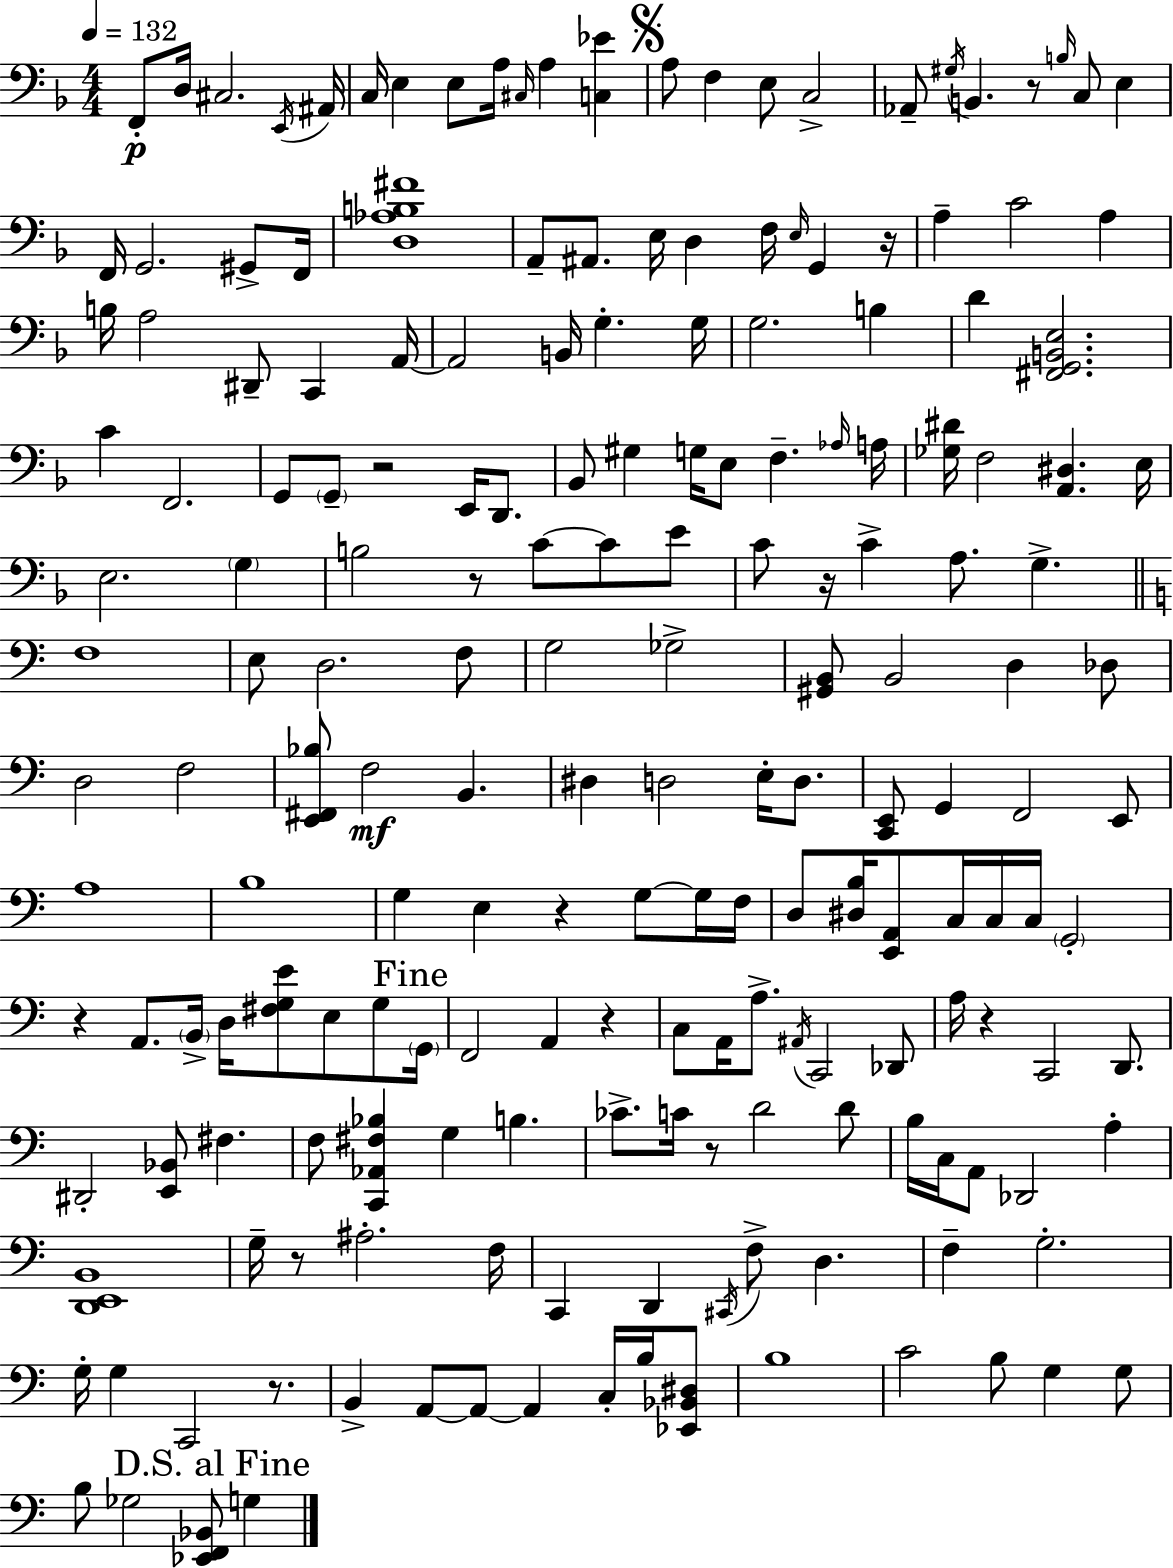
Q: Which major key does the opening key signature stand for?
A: F major